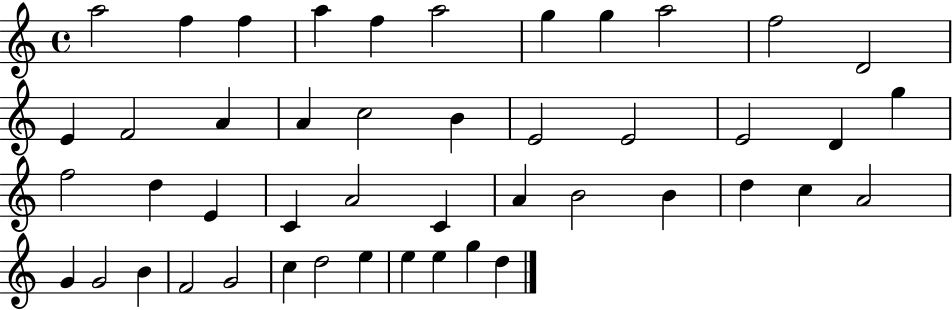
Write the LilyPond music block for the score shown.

{
  \clef treble
  \time 4/4
  \defaultTimeSignature
  \key c \major
  a''2 f''4 f''4 | a''4 f''4 a''2 | g''4 g''4 a''2 | f''2 d'2 | \break e'4 f'2 a'4 | a'4 c''2 b'4 | e'2 e'2 | e'2 d'4 g''4 | \break f''2 d''4 e'4 | c'4 a'2 c'4 | a'4 b'2 b'4 | d''4 c''4 a'2 | \break g'4 g'2 b'4 | f'2 g'2 | c''4 d''2 e''4 | e''4 e''4 g''4 d''4 | \break \bar "|."
}